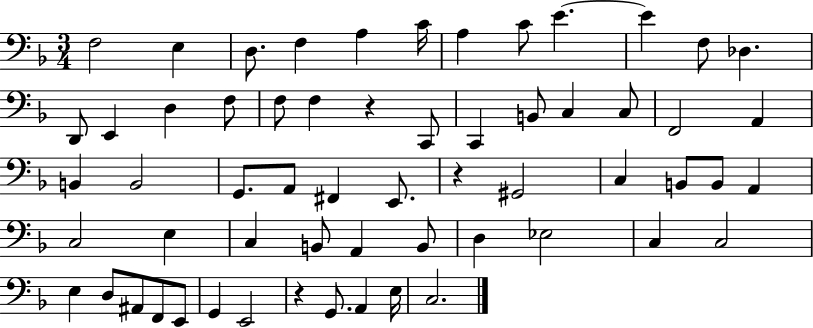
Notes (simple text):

F3/h E3/q D3/e. F3/q A3/q C4/s A3/q C4/e E4/q. E4/q F3/e Db3/q. D2/e E2/q D3/q F3/e F3/e F3/q R/q C2/e C2/q B2/e C3/q C3/e F2/h A2/q B2/q B2/h G2/e. A2/e F#2/q E2/e. R/q G#2/h C3/q B2/e B2/e A2/q C3/h E3/q C3/q B2/e A2/q B2/e D3/q Eb3/h C3/q C3/h E3/q D3/e A#2/e F2/e E2/e G2/q E2/h R/q G2/e. A2/q E3/s C3/h.